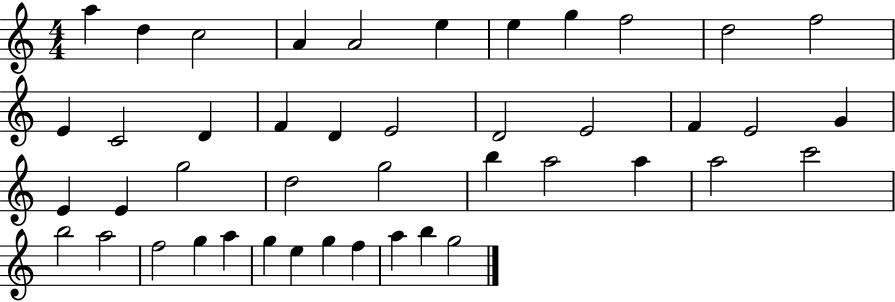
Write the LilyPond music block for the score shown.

{
  \clef treble
  \numericTimeSignature
  \time 4/4
  \key c \major
  a''4 d''4 c''2 | a'4 a'2 e''4 | e''4 g''4 f''2 | d''2 f''2 | \break e'4 c'2 d'4 | f'4 d'4 e'2 | d'2 e'2 | f'4 e'2 g'4 | \break e'4 e'4 g''2 | d''2 g''2 | b''4 a''2 a''4 | a''2 c'''2 | \break b''2 a''2 | f''2 g''4 a''4 | g''4 e''4 g''4 f''4 | a''4 b''4 g''2 | \break \bar "|."
}